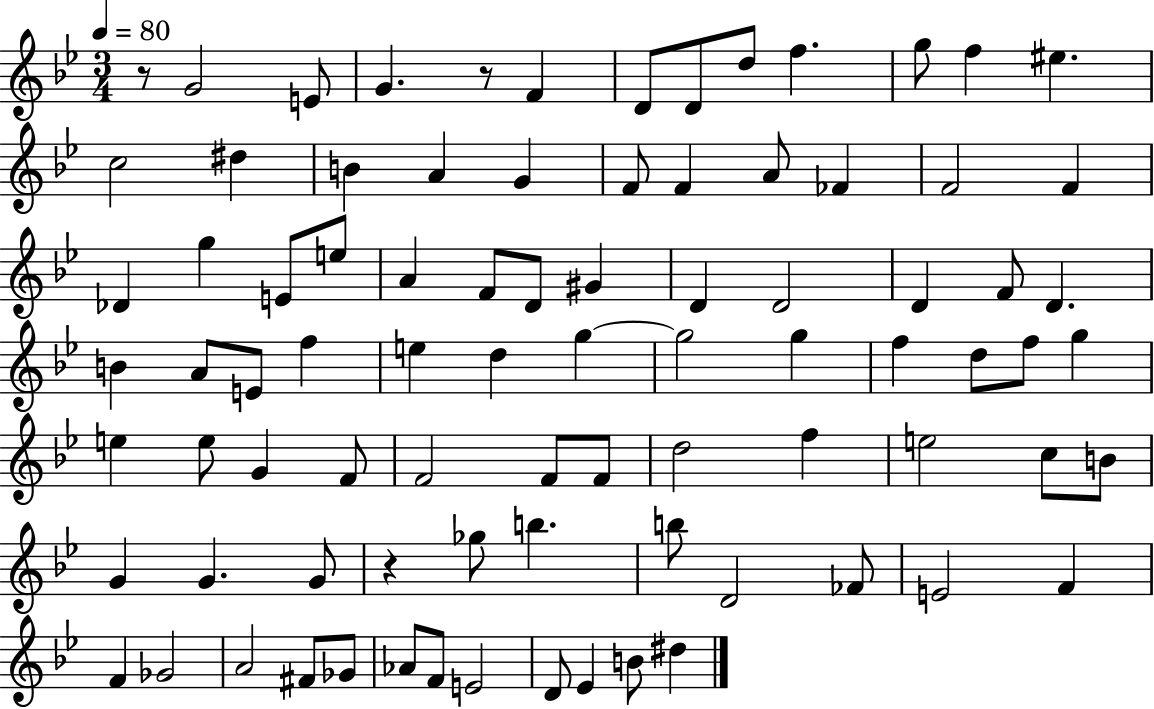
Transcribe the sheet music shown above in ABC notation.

X:1
T:
M:3/4
L:1/8
Q:1/4=80
K:Bb
z G4 =E | G3 z F2 | D D d f3 | g f2 ^e3 |
c4 ^d2 | =B2 A2 G2 | F F2 A _F2 | F4 F2 |
_D2 g2 =E =e | A2 F D ^G2 | D2 D4 | D2 F D3 |
=B2 A =E f2 | =e2 d2 g2- | g4 g2 | f2 d f g2 |
=e2 =e G2 F | F4 F F | d4 f2 | =e4 c =B |
G2 G3 G | z2 _g =b3 | =b D4 _F | =E4 F2 |
F2 _G4 | A4 ^F _G | _A F =E4 | D E2 =B ^d2 |]